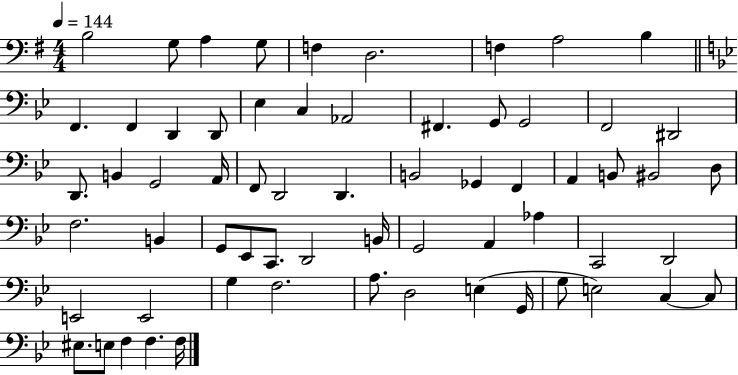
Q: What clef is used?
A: bass